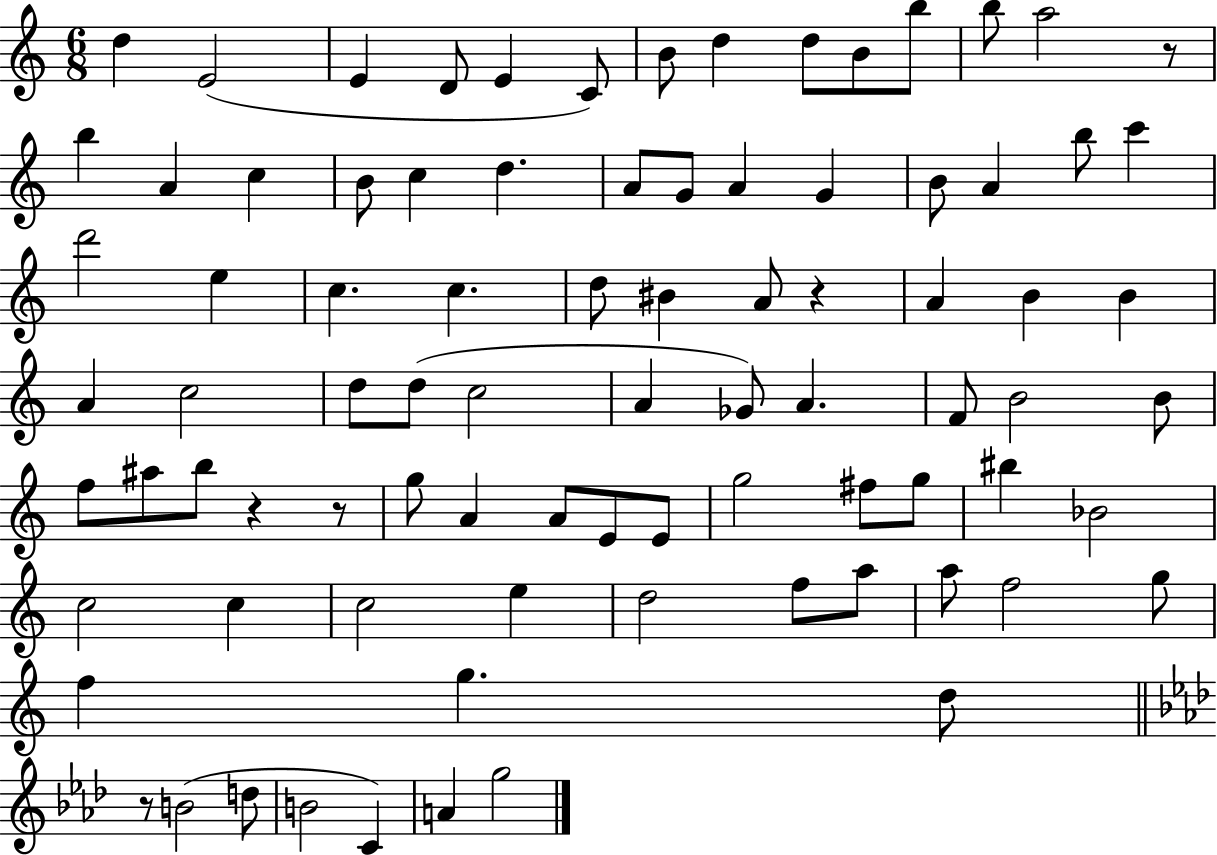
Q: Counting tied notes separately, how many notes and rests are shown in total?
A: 85